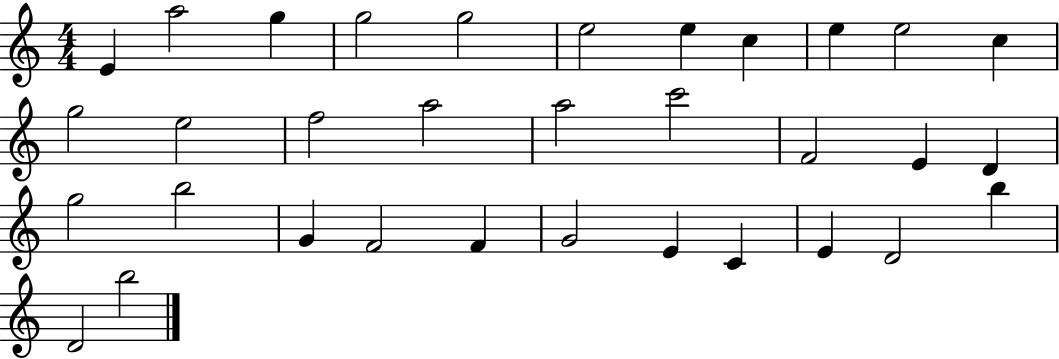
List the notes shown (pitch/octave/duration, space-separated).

E4/q A5/h G5/q G5/h G5/h E5/h E5/q C5/q E5/q E5/h C5/q G5/h E5/h F5/h A5/h A5/h C6/h F4/h E4/q D4/q G5/h B5/h G4/q F4/h F4/q G4/h E4/q C4/q E4/q D4/h B5/q D4/h B5/h